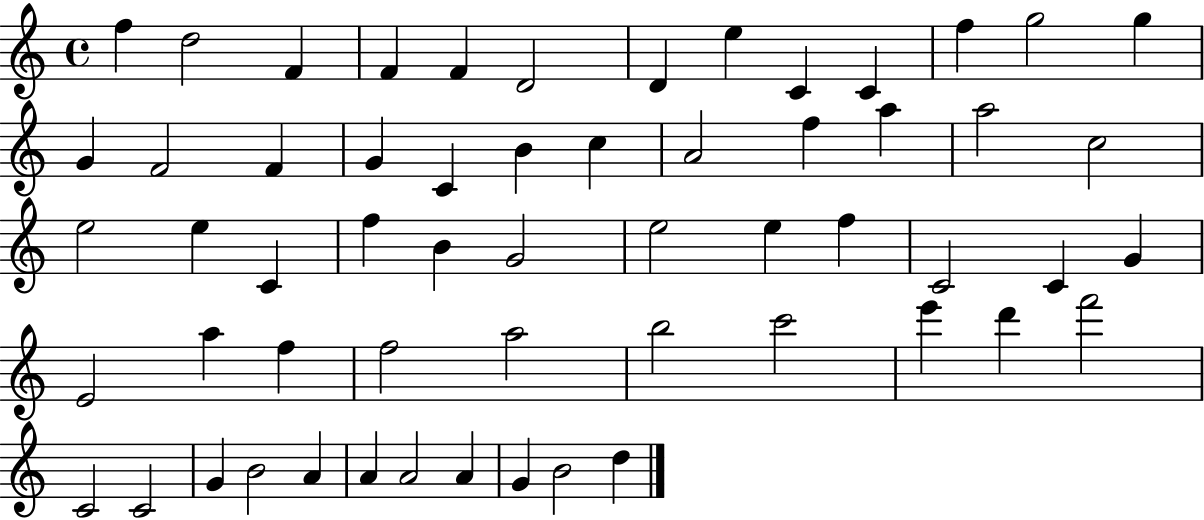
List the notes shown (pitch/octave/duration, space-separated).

F5/q D5/h F4/q F4/q F4/q D4/h D4/q E5/q C4/q C4/q F5/q G5/h G5/q G4/q F4/h F4/q G4/q C4/q B4/q C5/q A4/h F5/q A5/q A5/h C5/h E5/h E5/q C4/q F5/q B4/q G4/h E5/h E5/q F5/q C4/h C4/q G4/q E4/h A5/q F5/q F5/h A5/h B5/h C6/h E6/q D6/q F6/h C4/h C4/h G4/q B4/h A4/q A4/q A4/h A4/q G4/q B4/h D5/q